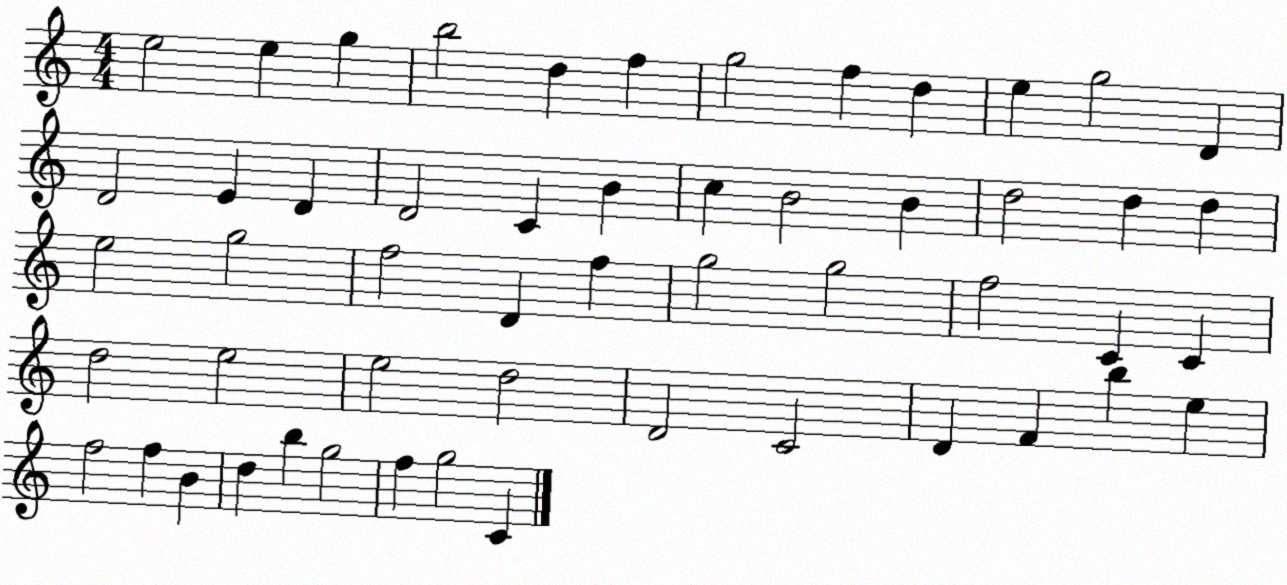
X:1
T:
M:4/4
L:1/8
K:C
e4 e2 g2 | b4 d2 f2 | g4 f2 d2 | e2 g4 D2 |
D4 E2 D2 | D4 C2 B2 | c2 B4 B2 | d4 d2 d2 |
e4 g4 | f4 D2 f2 | g4 g4 | f4 C2 C2 |
d4 e4 | e4 d4 | D4 C4 | D2 F2 b2 e2 |
f4 f2 B2 | d2 b2 g4 | f2 g4 C2 |]